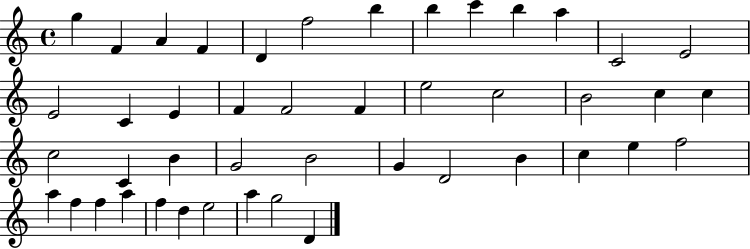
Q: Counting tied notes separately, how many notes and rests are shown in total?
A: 45